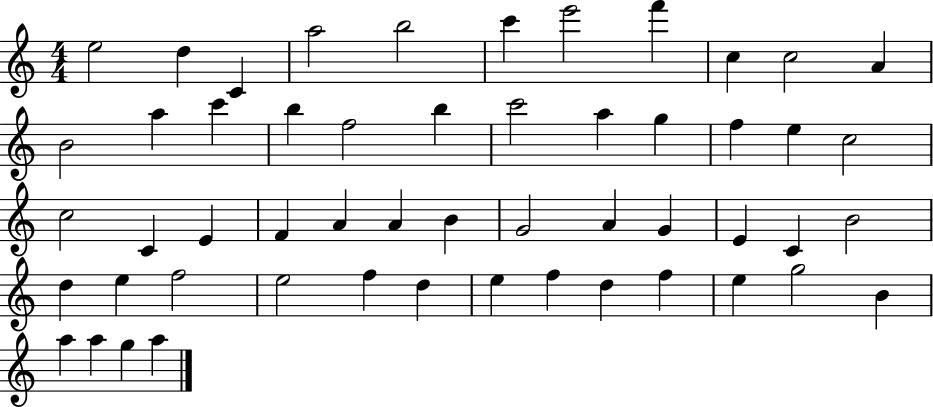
E5/h D5/q C4/q A5/h B5/h C6/q E6/h F6/q C5/q C5/h A4/q B4/h A5/q C6/q B5/q F5/h B5/q C6/h A5/q G5/q F5/q E5/q C5/h C5/h C4/q E4/q F4/q A4/q A4/q B4/q G4/h A4/q G4/q E4/q C4/q B4/h D5/q E5/q F5/h E5/h F5/q D5/q E5/q F5/q D5/q F5/q E5/q G5/h B4/q A5/q A5/q G5/q A5/q